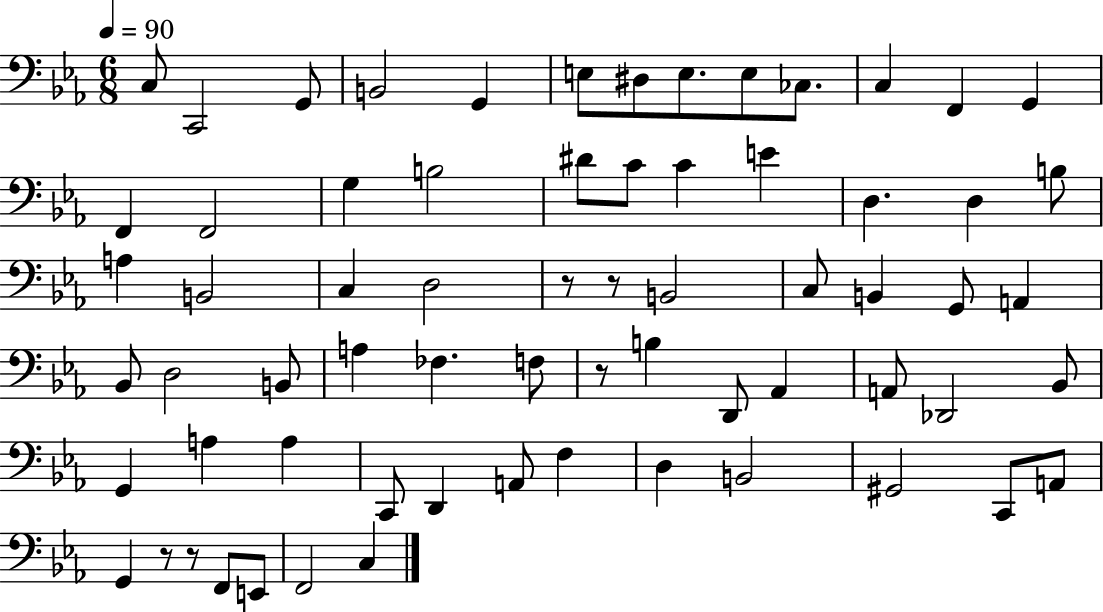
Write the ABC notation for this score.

X:1
T:
M:6/8
L:1/8
Q:1/4=90
K:Eb clef=bass
C, C,,4 G,, | =B,,4 G,,2 | =E, ^D, =E,3/2 =E, _C,3/2 | C,2 F,,2 G,,2 |
F,,2 F,,4 | G,2 =B,4 | ^D C C2 =E2 | D,3 D,2 =B, |
=A,2 =B,,4 | C,2 D,4 | z z =B,,4 | C, =B,,2 G,, =A,,2 |
B,, D,4 =B,, | =A,2 _F,3 =F, | z =B,2 D,, A,,2 | =A,, _D,,4 B,, |
G,,2 =A,2 =A,2 | C,, D,,2 =A,, F,2 | D,2 =B,,4 | ^G,,4 C,, =A,, |
G,,2 z z F,, =E,, | F,,4 C,2 |]